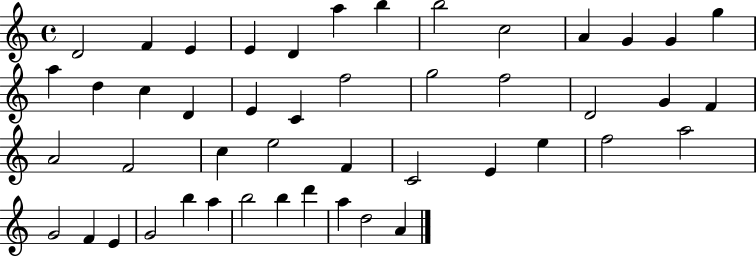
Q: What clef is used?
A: treble